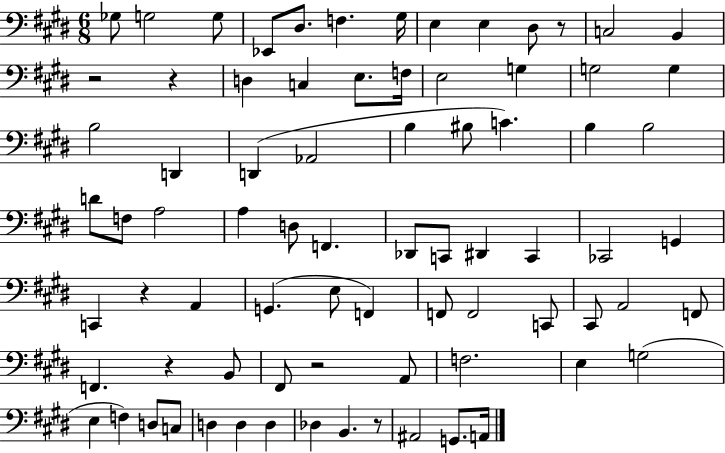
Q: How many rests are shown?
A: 7